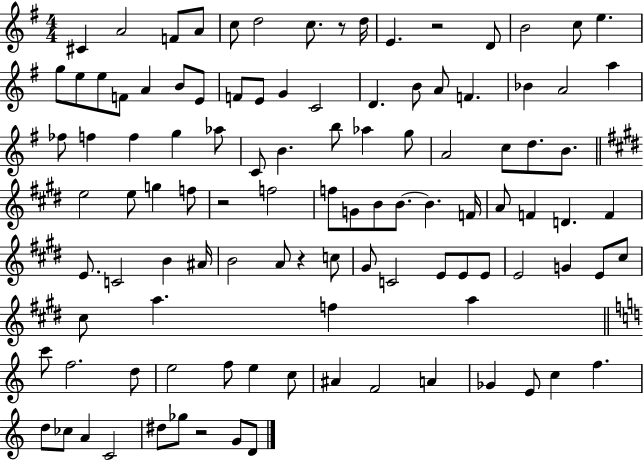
X:1
T:
M:4/4
L:1/8
K:G
^C2 A4 =F A | c d4 c3/2 z d/2 | E3 z4 D | B4 c e3 |
g e e =F A2 B E | =F E G2 C4 | D3 B A =F3 | _B2 A4 a2 |
_f =f2 =f2 g2 _a | C B3 b _a2 g | A4 c d3/2 B3/2 ||
K:E
e4 e =g2 =f | z4 =f4 | =f =G B B3/2- B3 =F/2 | A =F2 =D3 =F2 |
E3/2 =C4 B2 ^A/2 | B4 A z2 =c | G =C4 E E E | E4 =G2 E c |
c a3 =f2 a2 ||
K:C
c' f6 d | e4 f e2 c | ^A2 F4 =A2 | _G2 E c2 f3 |
d _c A2 =C4 | ^d _g z4 =G =D |]